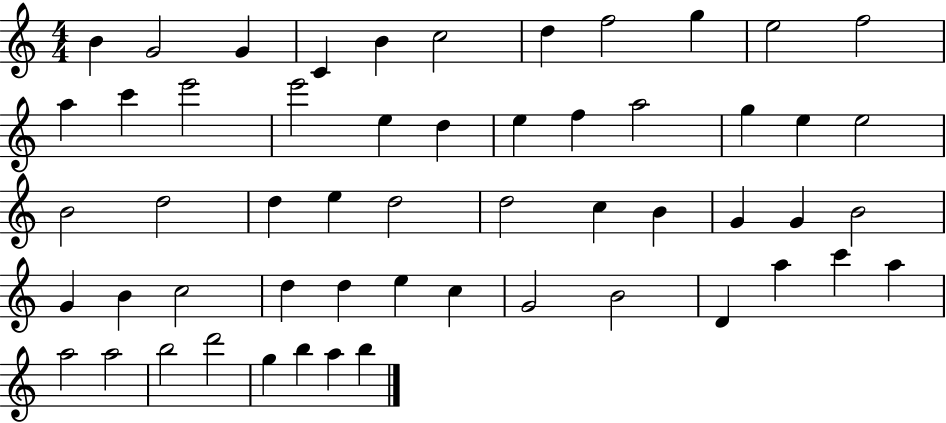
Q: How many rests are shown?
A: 0